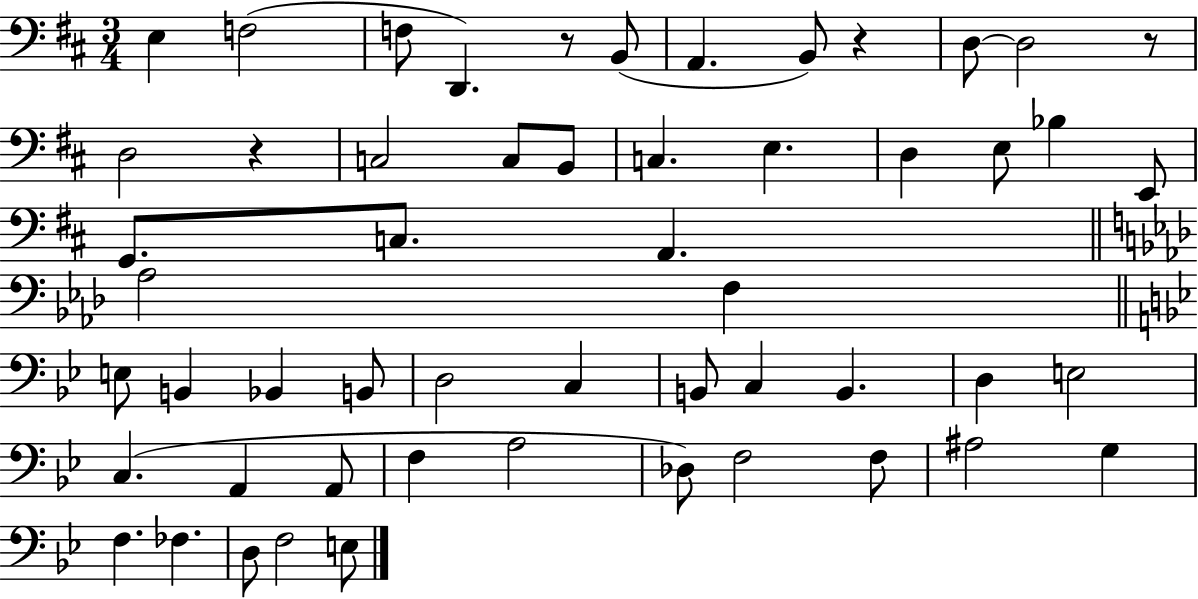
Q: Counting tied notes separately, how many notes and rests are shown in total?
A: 54